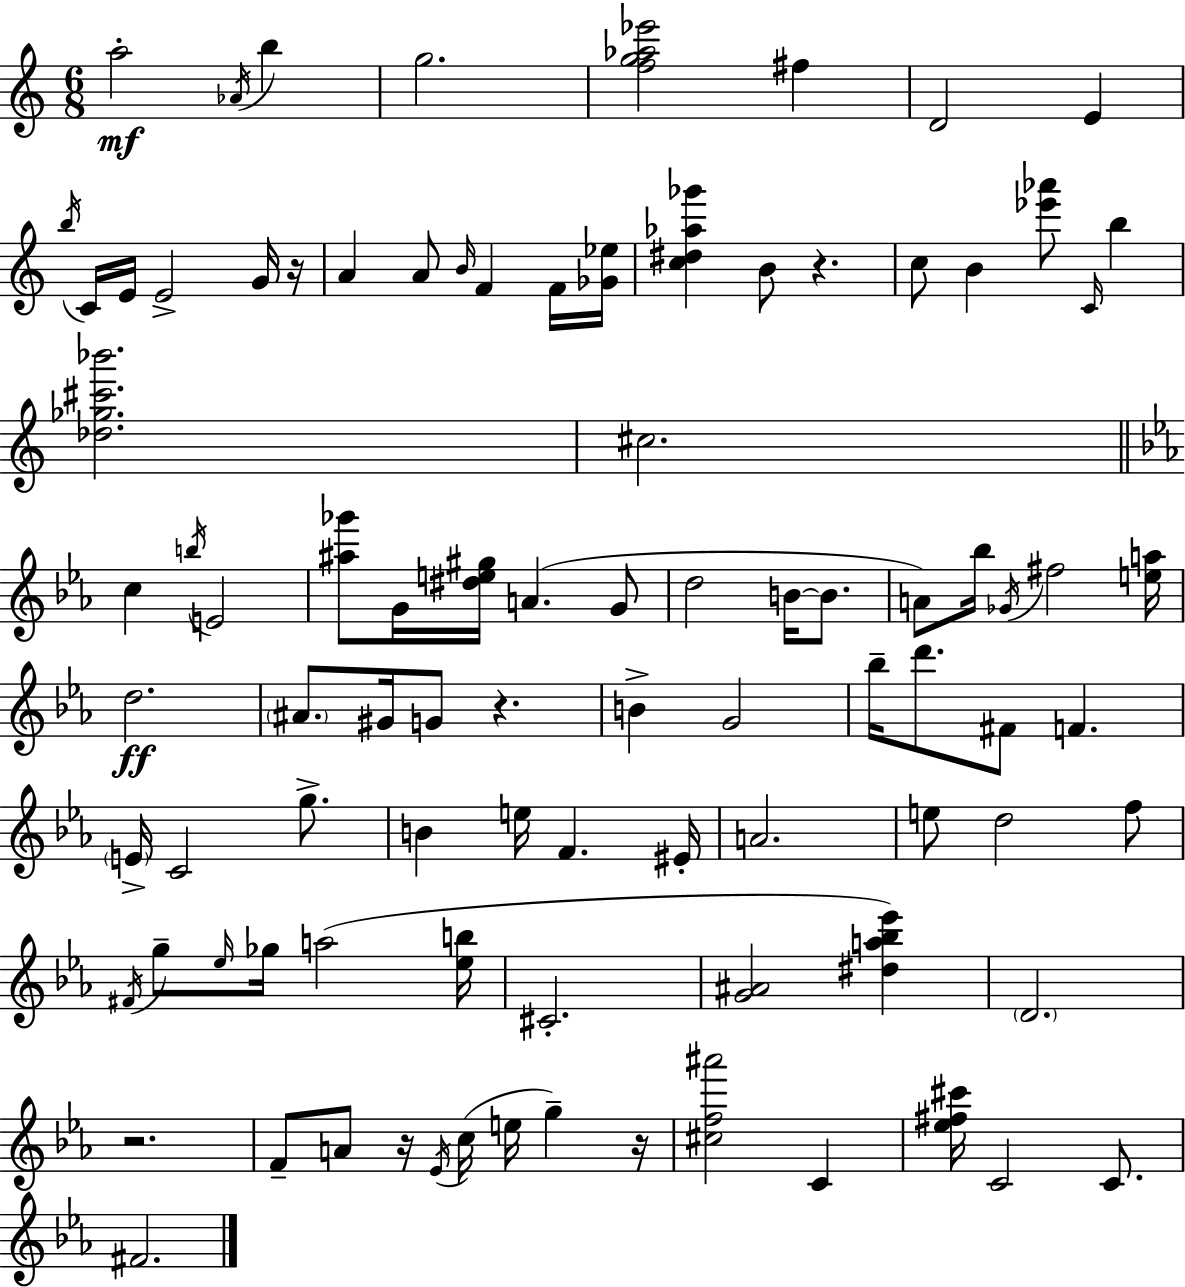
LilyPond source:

{
  \clef treble
  \numericTimeSignature
  \time 6/8
  \key c \major
  a''2-.\mf \acciaccatura { aes'16 } b''4 | g''2. | <f'' g'' aes'' ees'''>2 fis''4 | d'2 e'4 | \break \acciaccatura { b''16 } c'16 e'16 e'2-> g'16 r16 | a'4 a'8 \grace { b'16 } f'4 f'16 <ges' ees''>16 | <c'' dis'' aes'' ges'''>4 b'8 r4. | c''8 b'4 <ees''' aes'''>8 \grace { c'16 } b''4 | \break <des'' ges'' cis''' bes'''>2. | cis''2. | \bar "||" \break \key ees \major c''4 \acciaccatura { b''16 } e'2 | <ais'' ges'''>8 g'16 <dis'' e'' gis''>16 a'4.( g'8 | d''2 b'16~ b'8. | a'8) bes''16 \acciaccatura { ges'16 } fis''2 <e'' a''>16 | \break d''2.\ff | \parenthesize ais'8. gis'16 g'8 r4. | b'4-> g'2 | bes''16-- d'''8. fis'8 f'4. | \break \parenthesize e'16-> c'2 g''8.-> | b'4 e''16 f'4. eis'16-. | a'2. | e''8 d''2 f''8 | \break \acciaccatura { fis'16 } g''8-- \grace { ees''16 } ges''16 a''2( <ees'' b''>16 | cis'2.-. | <g' ais'>2 <dis'' a'' bes'' ees'''>4) | \parenthesize d'2. | \break r2. | f'8-- a'8 r16 \acciaccatura { ees'16 }( c''16 e''16 g''4--) r16 | <cis'' f'' ais'''>2 c'4 | <ees'' fis'' cis'''>16 c'2 c'8. | \break fis'2. | \bar "|."
}